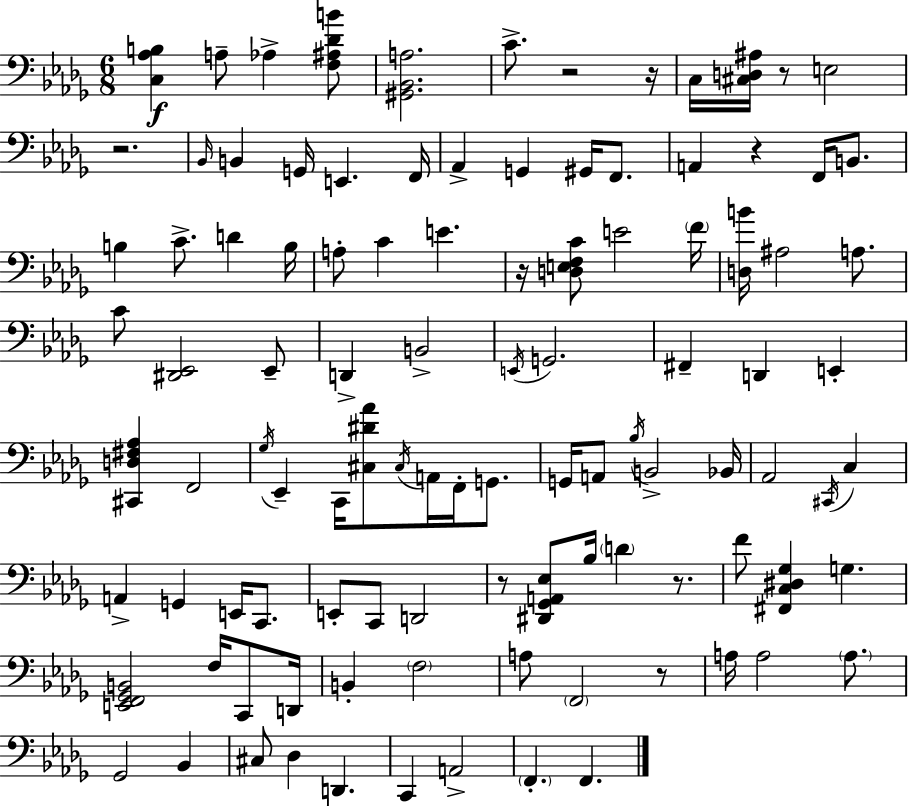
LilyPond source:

{
  \clef bass
  \numericTimeSignature
  \time 6/8
  \key bes \minor
  <c aes b>4\f a8-- aes4-> <f ais des' b'>8 | <gis, bes, a>2. | c'8.-> r2 r16 | c16 <cis d ais>16 r8 e2 | \break r2. | \grace { bes,16 } b,4 g,16 e,4. f,16 | aes,4-> g,4 gis,16 f,8. | a,4 r4 f,16 b,8. | \break b4 c'8.-> d'4 b16 | a8-. c'4 e'4. | r16 <d e f c'>8 e'2 \parenthesize f'16 | <d b'>16 ais2 a8. | \break c'8 <dis, ees,>2 ees,8-- | d,4-> b,2-> | \acciaccatura { e,16 } g,2. | fis,4-- d,4 e,4-. | \break <cis, d fis aes>4 f,2 | \acciaccatura { ges16 } ees,4-- c,16 <cis dis' aes'>8 \acciaccatura { cis16 } a,16 f,16-. g,8. | g,16 a,8 \acciaccatura { bes16 } b,2-> bes,16 | aes,2 \acciaccatura { cis,16 } c4 | \break a,4-> g,4 e,16 c,8. | e,8-. c,8 d,2 | r8 <dis, ges, a, ees>8 bes16 \parenthesize d'4 r8. | f'8 <fis, c dis ges>4 g4. | \break <e, f, ges, b,>2 f16 c,8 d,16 | b,4-. \parenthesize f2 | a8 \parenthesize f,2 r8 | a16 a2 \parenthesize a8. | \break ges,2 bes,4 | cis8 des4 d,4. | c,4 a,2-> | \parenthesize f,4.-. f,4. | \break \bar "|."
}